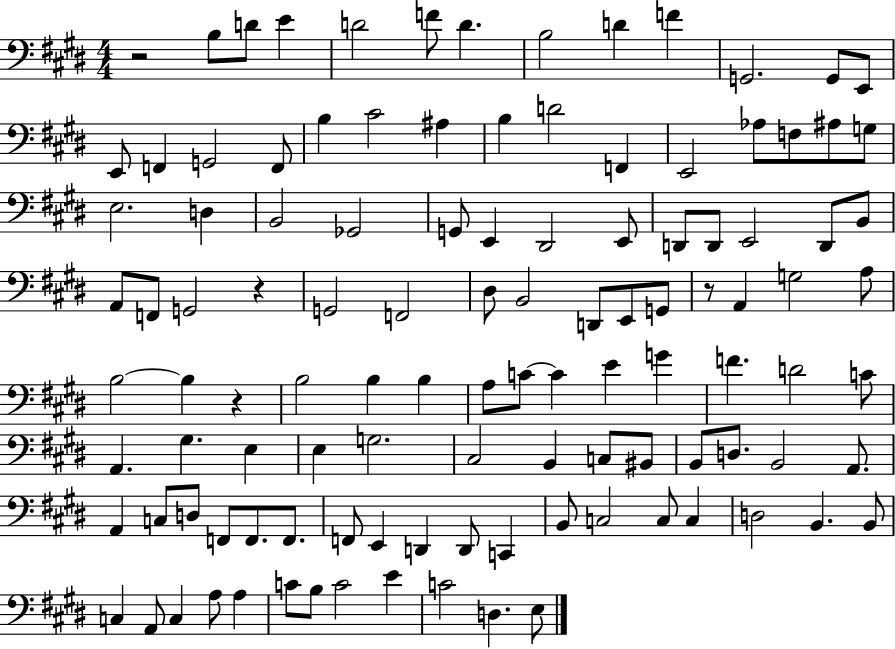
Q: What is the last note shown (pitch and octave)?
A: E3